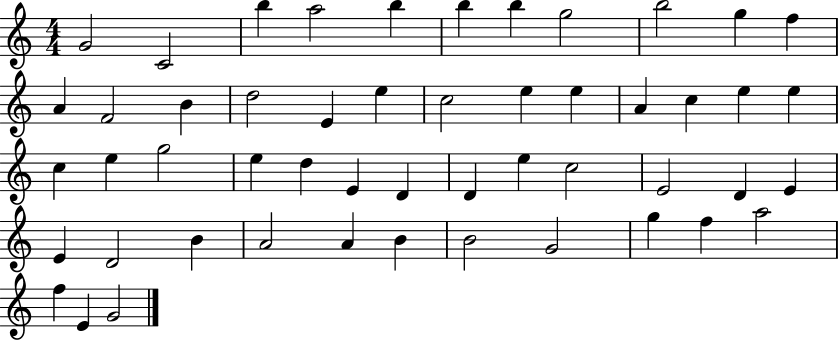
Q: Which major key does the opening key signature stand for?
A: C major